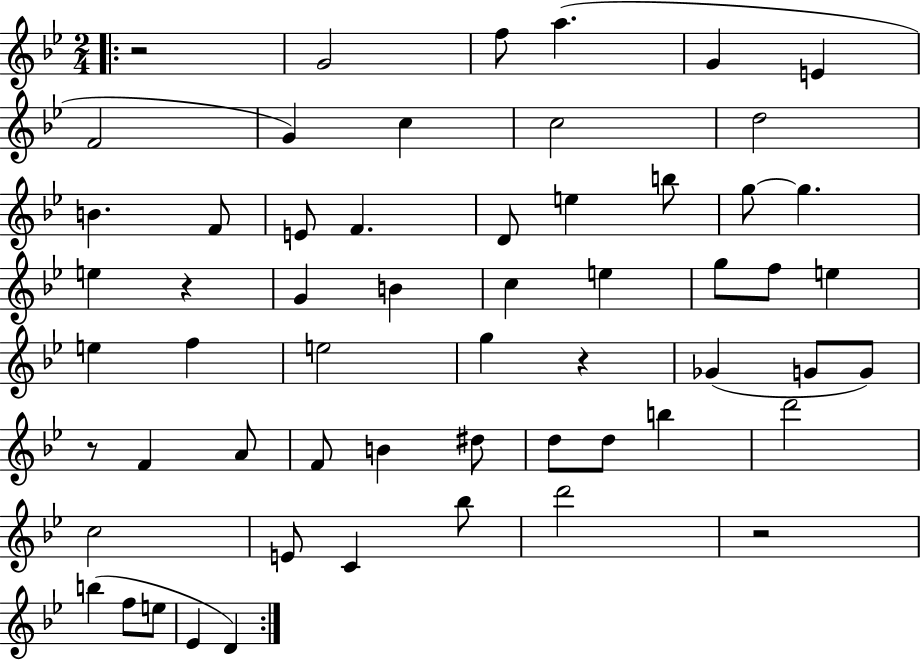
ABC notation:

X:1
T:
M:2/4
L:1/8
K:Bb
|: z4 | G4 | f (a3 | G2 =E2 |
F4 | G2) c2 | c4 | d4 |
=B3 F | =E F3 | D =e2 =b | g- g3 |
=e2 z2 | G2 =B2 | c2 =e2 | g f =e2 |
=e2 f2 | =e4 | g2 z2 | (_G2 =G =G) |
z F2 A | F =B2 ^d | d d =b2 | d'4 |
c4 | =E C2 b | d'4 | z4 |
(=b2 f =e | E2 D2) :|